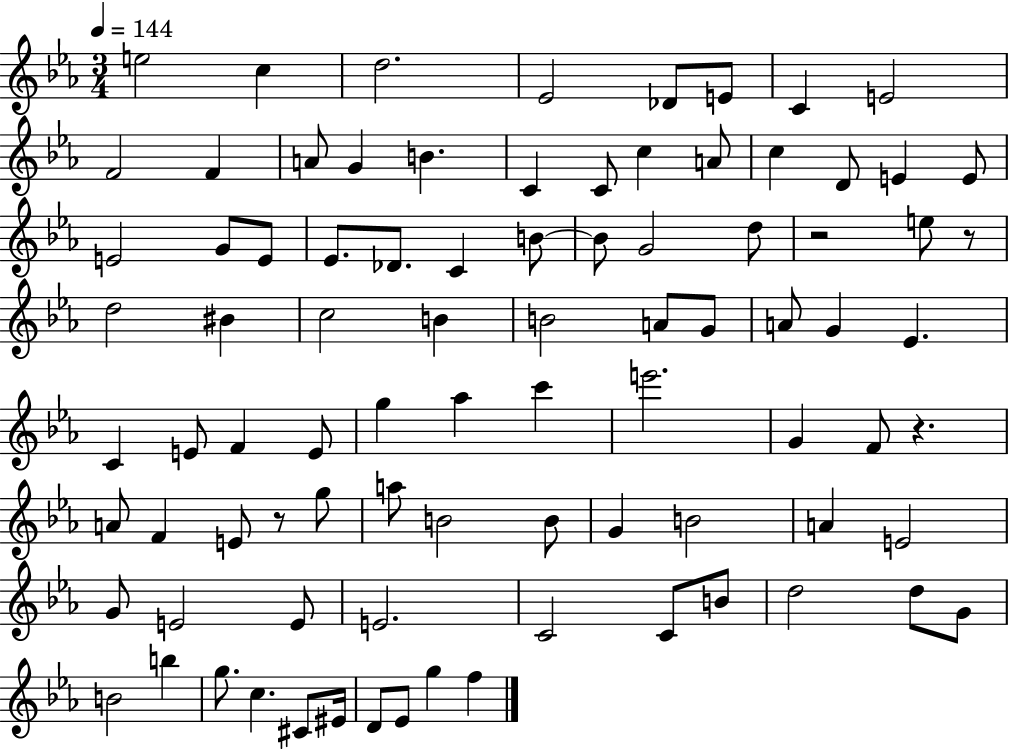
{
  \clef treble
  \numericTimeSignature
  \time 3/4
  \key ees \major
  \tempo 4 = 144
  e''2 c''4 | d''2. | ees'2 des'8 e'8 | c'4 e'2 | \break f'2 f'4 | a'8 g'4 b'4. | c'4 c'8 c''4 a'8 | c''4 d'8 e'4 e'8 | \break e'2 g'8 e'8 | ees'8. des'8. c'4 b'8~ | b'8 g'2 d''8 | r2 e''8 r8 | \break d''2 bis'4 | c''2 b'4 | b'2 a'8 g'8 | a'8 g'4 ees'4. | \break c'4 e'8 f'4 e'8 | g''4 aes''4 c'''4 | e'''2. | g'4 f'8 r4. | \break a'8 f'4 e'8 r8 g''8 | a''8 b'2 b'8 | g'4 b'2 | a'4 e'2 | \break g'8 e'2 e'8 | e'2. | c'2 c'8 b'8 | d''2 d''8 g'8 | \break b'2 b''4 | g''8. c''4. cis'8 eis'16 | d'8 ees'8 g''4 f''4 | \bar "|."
}